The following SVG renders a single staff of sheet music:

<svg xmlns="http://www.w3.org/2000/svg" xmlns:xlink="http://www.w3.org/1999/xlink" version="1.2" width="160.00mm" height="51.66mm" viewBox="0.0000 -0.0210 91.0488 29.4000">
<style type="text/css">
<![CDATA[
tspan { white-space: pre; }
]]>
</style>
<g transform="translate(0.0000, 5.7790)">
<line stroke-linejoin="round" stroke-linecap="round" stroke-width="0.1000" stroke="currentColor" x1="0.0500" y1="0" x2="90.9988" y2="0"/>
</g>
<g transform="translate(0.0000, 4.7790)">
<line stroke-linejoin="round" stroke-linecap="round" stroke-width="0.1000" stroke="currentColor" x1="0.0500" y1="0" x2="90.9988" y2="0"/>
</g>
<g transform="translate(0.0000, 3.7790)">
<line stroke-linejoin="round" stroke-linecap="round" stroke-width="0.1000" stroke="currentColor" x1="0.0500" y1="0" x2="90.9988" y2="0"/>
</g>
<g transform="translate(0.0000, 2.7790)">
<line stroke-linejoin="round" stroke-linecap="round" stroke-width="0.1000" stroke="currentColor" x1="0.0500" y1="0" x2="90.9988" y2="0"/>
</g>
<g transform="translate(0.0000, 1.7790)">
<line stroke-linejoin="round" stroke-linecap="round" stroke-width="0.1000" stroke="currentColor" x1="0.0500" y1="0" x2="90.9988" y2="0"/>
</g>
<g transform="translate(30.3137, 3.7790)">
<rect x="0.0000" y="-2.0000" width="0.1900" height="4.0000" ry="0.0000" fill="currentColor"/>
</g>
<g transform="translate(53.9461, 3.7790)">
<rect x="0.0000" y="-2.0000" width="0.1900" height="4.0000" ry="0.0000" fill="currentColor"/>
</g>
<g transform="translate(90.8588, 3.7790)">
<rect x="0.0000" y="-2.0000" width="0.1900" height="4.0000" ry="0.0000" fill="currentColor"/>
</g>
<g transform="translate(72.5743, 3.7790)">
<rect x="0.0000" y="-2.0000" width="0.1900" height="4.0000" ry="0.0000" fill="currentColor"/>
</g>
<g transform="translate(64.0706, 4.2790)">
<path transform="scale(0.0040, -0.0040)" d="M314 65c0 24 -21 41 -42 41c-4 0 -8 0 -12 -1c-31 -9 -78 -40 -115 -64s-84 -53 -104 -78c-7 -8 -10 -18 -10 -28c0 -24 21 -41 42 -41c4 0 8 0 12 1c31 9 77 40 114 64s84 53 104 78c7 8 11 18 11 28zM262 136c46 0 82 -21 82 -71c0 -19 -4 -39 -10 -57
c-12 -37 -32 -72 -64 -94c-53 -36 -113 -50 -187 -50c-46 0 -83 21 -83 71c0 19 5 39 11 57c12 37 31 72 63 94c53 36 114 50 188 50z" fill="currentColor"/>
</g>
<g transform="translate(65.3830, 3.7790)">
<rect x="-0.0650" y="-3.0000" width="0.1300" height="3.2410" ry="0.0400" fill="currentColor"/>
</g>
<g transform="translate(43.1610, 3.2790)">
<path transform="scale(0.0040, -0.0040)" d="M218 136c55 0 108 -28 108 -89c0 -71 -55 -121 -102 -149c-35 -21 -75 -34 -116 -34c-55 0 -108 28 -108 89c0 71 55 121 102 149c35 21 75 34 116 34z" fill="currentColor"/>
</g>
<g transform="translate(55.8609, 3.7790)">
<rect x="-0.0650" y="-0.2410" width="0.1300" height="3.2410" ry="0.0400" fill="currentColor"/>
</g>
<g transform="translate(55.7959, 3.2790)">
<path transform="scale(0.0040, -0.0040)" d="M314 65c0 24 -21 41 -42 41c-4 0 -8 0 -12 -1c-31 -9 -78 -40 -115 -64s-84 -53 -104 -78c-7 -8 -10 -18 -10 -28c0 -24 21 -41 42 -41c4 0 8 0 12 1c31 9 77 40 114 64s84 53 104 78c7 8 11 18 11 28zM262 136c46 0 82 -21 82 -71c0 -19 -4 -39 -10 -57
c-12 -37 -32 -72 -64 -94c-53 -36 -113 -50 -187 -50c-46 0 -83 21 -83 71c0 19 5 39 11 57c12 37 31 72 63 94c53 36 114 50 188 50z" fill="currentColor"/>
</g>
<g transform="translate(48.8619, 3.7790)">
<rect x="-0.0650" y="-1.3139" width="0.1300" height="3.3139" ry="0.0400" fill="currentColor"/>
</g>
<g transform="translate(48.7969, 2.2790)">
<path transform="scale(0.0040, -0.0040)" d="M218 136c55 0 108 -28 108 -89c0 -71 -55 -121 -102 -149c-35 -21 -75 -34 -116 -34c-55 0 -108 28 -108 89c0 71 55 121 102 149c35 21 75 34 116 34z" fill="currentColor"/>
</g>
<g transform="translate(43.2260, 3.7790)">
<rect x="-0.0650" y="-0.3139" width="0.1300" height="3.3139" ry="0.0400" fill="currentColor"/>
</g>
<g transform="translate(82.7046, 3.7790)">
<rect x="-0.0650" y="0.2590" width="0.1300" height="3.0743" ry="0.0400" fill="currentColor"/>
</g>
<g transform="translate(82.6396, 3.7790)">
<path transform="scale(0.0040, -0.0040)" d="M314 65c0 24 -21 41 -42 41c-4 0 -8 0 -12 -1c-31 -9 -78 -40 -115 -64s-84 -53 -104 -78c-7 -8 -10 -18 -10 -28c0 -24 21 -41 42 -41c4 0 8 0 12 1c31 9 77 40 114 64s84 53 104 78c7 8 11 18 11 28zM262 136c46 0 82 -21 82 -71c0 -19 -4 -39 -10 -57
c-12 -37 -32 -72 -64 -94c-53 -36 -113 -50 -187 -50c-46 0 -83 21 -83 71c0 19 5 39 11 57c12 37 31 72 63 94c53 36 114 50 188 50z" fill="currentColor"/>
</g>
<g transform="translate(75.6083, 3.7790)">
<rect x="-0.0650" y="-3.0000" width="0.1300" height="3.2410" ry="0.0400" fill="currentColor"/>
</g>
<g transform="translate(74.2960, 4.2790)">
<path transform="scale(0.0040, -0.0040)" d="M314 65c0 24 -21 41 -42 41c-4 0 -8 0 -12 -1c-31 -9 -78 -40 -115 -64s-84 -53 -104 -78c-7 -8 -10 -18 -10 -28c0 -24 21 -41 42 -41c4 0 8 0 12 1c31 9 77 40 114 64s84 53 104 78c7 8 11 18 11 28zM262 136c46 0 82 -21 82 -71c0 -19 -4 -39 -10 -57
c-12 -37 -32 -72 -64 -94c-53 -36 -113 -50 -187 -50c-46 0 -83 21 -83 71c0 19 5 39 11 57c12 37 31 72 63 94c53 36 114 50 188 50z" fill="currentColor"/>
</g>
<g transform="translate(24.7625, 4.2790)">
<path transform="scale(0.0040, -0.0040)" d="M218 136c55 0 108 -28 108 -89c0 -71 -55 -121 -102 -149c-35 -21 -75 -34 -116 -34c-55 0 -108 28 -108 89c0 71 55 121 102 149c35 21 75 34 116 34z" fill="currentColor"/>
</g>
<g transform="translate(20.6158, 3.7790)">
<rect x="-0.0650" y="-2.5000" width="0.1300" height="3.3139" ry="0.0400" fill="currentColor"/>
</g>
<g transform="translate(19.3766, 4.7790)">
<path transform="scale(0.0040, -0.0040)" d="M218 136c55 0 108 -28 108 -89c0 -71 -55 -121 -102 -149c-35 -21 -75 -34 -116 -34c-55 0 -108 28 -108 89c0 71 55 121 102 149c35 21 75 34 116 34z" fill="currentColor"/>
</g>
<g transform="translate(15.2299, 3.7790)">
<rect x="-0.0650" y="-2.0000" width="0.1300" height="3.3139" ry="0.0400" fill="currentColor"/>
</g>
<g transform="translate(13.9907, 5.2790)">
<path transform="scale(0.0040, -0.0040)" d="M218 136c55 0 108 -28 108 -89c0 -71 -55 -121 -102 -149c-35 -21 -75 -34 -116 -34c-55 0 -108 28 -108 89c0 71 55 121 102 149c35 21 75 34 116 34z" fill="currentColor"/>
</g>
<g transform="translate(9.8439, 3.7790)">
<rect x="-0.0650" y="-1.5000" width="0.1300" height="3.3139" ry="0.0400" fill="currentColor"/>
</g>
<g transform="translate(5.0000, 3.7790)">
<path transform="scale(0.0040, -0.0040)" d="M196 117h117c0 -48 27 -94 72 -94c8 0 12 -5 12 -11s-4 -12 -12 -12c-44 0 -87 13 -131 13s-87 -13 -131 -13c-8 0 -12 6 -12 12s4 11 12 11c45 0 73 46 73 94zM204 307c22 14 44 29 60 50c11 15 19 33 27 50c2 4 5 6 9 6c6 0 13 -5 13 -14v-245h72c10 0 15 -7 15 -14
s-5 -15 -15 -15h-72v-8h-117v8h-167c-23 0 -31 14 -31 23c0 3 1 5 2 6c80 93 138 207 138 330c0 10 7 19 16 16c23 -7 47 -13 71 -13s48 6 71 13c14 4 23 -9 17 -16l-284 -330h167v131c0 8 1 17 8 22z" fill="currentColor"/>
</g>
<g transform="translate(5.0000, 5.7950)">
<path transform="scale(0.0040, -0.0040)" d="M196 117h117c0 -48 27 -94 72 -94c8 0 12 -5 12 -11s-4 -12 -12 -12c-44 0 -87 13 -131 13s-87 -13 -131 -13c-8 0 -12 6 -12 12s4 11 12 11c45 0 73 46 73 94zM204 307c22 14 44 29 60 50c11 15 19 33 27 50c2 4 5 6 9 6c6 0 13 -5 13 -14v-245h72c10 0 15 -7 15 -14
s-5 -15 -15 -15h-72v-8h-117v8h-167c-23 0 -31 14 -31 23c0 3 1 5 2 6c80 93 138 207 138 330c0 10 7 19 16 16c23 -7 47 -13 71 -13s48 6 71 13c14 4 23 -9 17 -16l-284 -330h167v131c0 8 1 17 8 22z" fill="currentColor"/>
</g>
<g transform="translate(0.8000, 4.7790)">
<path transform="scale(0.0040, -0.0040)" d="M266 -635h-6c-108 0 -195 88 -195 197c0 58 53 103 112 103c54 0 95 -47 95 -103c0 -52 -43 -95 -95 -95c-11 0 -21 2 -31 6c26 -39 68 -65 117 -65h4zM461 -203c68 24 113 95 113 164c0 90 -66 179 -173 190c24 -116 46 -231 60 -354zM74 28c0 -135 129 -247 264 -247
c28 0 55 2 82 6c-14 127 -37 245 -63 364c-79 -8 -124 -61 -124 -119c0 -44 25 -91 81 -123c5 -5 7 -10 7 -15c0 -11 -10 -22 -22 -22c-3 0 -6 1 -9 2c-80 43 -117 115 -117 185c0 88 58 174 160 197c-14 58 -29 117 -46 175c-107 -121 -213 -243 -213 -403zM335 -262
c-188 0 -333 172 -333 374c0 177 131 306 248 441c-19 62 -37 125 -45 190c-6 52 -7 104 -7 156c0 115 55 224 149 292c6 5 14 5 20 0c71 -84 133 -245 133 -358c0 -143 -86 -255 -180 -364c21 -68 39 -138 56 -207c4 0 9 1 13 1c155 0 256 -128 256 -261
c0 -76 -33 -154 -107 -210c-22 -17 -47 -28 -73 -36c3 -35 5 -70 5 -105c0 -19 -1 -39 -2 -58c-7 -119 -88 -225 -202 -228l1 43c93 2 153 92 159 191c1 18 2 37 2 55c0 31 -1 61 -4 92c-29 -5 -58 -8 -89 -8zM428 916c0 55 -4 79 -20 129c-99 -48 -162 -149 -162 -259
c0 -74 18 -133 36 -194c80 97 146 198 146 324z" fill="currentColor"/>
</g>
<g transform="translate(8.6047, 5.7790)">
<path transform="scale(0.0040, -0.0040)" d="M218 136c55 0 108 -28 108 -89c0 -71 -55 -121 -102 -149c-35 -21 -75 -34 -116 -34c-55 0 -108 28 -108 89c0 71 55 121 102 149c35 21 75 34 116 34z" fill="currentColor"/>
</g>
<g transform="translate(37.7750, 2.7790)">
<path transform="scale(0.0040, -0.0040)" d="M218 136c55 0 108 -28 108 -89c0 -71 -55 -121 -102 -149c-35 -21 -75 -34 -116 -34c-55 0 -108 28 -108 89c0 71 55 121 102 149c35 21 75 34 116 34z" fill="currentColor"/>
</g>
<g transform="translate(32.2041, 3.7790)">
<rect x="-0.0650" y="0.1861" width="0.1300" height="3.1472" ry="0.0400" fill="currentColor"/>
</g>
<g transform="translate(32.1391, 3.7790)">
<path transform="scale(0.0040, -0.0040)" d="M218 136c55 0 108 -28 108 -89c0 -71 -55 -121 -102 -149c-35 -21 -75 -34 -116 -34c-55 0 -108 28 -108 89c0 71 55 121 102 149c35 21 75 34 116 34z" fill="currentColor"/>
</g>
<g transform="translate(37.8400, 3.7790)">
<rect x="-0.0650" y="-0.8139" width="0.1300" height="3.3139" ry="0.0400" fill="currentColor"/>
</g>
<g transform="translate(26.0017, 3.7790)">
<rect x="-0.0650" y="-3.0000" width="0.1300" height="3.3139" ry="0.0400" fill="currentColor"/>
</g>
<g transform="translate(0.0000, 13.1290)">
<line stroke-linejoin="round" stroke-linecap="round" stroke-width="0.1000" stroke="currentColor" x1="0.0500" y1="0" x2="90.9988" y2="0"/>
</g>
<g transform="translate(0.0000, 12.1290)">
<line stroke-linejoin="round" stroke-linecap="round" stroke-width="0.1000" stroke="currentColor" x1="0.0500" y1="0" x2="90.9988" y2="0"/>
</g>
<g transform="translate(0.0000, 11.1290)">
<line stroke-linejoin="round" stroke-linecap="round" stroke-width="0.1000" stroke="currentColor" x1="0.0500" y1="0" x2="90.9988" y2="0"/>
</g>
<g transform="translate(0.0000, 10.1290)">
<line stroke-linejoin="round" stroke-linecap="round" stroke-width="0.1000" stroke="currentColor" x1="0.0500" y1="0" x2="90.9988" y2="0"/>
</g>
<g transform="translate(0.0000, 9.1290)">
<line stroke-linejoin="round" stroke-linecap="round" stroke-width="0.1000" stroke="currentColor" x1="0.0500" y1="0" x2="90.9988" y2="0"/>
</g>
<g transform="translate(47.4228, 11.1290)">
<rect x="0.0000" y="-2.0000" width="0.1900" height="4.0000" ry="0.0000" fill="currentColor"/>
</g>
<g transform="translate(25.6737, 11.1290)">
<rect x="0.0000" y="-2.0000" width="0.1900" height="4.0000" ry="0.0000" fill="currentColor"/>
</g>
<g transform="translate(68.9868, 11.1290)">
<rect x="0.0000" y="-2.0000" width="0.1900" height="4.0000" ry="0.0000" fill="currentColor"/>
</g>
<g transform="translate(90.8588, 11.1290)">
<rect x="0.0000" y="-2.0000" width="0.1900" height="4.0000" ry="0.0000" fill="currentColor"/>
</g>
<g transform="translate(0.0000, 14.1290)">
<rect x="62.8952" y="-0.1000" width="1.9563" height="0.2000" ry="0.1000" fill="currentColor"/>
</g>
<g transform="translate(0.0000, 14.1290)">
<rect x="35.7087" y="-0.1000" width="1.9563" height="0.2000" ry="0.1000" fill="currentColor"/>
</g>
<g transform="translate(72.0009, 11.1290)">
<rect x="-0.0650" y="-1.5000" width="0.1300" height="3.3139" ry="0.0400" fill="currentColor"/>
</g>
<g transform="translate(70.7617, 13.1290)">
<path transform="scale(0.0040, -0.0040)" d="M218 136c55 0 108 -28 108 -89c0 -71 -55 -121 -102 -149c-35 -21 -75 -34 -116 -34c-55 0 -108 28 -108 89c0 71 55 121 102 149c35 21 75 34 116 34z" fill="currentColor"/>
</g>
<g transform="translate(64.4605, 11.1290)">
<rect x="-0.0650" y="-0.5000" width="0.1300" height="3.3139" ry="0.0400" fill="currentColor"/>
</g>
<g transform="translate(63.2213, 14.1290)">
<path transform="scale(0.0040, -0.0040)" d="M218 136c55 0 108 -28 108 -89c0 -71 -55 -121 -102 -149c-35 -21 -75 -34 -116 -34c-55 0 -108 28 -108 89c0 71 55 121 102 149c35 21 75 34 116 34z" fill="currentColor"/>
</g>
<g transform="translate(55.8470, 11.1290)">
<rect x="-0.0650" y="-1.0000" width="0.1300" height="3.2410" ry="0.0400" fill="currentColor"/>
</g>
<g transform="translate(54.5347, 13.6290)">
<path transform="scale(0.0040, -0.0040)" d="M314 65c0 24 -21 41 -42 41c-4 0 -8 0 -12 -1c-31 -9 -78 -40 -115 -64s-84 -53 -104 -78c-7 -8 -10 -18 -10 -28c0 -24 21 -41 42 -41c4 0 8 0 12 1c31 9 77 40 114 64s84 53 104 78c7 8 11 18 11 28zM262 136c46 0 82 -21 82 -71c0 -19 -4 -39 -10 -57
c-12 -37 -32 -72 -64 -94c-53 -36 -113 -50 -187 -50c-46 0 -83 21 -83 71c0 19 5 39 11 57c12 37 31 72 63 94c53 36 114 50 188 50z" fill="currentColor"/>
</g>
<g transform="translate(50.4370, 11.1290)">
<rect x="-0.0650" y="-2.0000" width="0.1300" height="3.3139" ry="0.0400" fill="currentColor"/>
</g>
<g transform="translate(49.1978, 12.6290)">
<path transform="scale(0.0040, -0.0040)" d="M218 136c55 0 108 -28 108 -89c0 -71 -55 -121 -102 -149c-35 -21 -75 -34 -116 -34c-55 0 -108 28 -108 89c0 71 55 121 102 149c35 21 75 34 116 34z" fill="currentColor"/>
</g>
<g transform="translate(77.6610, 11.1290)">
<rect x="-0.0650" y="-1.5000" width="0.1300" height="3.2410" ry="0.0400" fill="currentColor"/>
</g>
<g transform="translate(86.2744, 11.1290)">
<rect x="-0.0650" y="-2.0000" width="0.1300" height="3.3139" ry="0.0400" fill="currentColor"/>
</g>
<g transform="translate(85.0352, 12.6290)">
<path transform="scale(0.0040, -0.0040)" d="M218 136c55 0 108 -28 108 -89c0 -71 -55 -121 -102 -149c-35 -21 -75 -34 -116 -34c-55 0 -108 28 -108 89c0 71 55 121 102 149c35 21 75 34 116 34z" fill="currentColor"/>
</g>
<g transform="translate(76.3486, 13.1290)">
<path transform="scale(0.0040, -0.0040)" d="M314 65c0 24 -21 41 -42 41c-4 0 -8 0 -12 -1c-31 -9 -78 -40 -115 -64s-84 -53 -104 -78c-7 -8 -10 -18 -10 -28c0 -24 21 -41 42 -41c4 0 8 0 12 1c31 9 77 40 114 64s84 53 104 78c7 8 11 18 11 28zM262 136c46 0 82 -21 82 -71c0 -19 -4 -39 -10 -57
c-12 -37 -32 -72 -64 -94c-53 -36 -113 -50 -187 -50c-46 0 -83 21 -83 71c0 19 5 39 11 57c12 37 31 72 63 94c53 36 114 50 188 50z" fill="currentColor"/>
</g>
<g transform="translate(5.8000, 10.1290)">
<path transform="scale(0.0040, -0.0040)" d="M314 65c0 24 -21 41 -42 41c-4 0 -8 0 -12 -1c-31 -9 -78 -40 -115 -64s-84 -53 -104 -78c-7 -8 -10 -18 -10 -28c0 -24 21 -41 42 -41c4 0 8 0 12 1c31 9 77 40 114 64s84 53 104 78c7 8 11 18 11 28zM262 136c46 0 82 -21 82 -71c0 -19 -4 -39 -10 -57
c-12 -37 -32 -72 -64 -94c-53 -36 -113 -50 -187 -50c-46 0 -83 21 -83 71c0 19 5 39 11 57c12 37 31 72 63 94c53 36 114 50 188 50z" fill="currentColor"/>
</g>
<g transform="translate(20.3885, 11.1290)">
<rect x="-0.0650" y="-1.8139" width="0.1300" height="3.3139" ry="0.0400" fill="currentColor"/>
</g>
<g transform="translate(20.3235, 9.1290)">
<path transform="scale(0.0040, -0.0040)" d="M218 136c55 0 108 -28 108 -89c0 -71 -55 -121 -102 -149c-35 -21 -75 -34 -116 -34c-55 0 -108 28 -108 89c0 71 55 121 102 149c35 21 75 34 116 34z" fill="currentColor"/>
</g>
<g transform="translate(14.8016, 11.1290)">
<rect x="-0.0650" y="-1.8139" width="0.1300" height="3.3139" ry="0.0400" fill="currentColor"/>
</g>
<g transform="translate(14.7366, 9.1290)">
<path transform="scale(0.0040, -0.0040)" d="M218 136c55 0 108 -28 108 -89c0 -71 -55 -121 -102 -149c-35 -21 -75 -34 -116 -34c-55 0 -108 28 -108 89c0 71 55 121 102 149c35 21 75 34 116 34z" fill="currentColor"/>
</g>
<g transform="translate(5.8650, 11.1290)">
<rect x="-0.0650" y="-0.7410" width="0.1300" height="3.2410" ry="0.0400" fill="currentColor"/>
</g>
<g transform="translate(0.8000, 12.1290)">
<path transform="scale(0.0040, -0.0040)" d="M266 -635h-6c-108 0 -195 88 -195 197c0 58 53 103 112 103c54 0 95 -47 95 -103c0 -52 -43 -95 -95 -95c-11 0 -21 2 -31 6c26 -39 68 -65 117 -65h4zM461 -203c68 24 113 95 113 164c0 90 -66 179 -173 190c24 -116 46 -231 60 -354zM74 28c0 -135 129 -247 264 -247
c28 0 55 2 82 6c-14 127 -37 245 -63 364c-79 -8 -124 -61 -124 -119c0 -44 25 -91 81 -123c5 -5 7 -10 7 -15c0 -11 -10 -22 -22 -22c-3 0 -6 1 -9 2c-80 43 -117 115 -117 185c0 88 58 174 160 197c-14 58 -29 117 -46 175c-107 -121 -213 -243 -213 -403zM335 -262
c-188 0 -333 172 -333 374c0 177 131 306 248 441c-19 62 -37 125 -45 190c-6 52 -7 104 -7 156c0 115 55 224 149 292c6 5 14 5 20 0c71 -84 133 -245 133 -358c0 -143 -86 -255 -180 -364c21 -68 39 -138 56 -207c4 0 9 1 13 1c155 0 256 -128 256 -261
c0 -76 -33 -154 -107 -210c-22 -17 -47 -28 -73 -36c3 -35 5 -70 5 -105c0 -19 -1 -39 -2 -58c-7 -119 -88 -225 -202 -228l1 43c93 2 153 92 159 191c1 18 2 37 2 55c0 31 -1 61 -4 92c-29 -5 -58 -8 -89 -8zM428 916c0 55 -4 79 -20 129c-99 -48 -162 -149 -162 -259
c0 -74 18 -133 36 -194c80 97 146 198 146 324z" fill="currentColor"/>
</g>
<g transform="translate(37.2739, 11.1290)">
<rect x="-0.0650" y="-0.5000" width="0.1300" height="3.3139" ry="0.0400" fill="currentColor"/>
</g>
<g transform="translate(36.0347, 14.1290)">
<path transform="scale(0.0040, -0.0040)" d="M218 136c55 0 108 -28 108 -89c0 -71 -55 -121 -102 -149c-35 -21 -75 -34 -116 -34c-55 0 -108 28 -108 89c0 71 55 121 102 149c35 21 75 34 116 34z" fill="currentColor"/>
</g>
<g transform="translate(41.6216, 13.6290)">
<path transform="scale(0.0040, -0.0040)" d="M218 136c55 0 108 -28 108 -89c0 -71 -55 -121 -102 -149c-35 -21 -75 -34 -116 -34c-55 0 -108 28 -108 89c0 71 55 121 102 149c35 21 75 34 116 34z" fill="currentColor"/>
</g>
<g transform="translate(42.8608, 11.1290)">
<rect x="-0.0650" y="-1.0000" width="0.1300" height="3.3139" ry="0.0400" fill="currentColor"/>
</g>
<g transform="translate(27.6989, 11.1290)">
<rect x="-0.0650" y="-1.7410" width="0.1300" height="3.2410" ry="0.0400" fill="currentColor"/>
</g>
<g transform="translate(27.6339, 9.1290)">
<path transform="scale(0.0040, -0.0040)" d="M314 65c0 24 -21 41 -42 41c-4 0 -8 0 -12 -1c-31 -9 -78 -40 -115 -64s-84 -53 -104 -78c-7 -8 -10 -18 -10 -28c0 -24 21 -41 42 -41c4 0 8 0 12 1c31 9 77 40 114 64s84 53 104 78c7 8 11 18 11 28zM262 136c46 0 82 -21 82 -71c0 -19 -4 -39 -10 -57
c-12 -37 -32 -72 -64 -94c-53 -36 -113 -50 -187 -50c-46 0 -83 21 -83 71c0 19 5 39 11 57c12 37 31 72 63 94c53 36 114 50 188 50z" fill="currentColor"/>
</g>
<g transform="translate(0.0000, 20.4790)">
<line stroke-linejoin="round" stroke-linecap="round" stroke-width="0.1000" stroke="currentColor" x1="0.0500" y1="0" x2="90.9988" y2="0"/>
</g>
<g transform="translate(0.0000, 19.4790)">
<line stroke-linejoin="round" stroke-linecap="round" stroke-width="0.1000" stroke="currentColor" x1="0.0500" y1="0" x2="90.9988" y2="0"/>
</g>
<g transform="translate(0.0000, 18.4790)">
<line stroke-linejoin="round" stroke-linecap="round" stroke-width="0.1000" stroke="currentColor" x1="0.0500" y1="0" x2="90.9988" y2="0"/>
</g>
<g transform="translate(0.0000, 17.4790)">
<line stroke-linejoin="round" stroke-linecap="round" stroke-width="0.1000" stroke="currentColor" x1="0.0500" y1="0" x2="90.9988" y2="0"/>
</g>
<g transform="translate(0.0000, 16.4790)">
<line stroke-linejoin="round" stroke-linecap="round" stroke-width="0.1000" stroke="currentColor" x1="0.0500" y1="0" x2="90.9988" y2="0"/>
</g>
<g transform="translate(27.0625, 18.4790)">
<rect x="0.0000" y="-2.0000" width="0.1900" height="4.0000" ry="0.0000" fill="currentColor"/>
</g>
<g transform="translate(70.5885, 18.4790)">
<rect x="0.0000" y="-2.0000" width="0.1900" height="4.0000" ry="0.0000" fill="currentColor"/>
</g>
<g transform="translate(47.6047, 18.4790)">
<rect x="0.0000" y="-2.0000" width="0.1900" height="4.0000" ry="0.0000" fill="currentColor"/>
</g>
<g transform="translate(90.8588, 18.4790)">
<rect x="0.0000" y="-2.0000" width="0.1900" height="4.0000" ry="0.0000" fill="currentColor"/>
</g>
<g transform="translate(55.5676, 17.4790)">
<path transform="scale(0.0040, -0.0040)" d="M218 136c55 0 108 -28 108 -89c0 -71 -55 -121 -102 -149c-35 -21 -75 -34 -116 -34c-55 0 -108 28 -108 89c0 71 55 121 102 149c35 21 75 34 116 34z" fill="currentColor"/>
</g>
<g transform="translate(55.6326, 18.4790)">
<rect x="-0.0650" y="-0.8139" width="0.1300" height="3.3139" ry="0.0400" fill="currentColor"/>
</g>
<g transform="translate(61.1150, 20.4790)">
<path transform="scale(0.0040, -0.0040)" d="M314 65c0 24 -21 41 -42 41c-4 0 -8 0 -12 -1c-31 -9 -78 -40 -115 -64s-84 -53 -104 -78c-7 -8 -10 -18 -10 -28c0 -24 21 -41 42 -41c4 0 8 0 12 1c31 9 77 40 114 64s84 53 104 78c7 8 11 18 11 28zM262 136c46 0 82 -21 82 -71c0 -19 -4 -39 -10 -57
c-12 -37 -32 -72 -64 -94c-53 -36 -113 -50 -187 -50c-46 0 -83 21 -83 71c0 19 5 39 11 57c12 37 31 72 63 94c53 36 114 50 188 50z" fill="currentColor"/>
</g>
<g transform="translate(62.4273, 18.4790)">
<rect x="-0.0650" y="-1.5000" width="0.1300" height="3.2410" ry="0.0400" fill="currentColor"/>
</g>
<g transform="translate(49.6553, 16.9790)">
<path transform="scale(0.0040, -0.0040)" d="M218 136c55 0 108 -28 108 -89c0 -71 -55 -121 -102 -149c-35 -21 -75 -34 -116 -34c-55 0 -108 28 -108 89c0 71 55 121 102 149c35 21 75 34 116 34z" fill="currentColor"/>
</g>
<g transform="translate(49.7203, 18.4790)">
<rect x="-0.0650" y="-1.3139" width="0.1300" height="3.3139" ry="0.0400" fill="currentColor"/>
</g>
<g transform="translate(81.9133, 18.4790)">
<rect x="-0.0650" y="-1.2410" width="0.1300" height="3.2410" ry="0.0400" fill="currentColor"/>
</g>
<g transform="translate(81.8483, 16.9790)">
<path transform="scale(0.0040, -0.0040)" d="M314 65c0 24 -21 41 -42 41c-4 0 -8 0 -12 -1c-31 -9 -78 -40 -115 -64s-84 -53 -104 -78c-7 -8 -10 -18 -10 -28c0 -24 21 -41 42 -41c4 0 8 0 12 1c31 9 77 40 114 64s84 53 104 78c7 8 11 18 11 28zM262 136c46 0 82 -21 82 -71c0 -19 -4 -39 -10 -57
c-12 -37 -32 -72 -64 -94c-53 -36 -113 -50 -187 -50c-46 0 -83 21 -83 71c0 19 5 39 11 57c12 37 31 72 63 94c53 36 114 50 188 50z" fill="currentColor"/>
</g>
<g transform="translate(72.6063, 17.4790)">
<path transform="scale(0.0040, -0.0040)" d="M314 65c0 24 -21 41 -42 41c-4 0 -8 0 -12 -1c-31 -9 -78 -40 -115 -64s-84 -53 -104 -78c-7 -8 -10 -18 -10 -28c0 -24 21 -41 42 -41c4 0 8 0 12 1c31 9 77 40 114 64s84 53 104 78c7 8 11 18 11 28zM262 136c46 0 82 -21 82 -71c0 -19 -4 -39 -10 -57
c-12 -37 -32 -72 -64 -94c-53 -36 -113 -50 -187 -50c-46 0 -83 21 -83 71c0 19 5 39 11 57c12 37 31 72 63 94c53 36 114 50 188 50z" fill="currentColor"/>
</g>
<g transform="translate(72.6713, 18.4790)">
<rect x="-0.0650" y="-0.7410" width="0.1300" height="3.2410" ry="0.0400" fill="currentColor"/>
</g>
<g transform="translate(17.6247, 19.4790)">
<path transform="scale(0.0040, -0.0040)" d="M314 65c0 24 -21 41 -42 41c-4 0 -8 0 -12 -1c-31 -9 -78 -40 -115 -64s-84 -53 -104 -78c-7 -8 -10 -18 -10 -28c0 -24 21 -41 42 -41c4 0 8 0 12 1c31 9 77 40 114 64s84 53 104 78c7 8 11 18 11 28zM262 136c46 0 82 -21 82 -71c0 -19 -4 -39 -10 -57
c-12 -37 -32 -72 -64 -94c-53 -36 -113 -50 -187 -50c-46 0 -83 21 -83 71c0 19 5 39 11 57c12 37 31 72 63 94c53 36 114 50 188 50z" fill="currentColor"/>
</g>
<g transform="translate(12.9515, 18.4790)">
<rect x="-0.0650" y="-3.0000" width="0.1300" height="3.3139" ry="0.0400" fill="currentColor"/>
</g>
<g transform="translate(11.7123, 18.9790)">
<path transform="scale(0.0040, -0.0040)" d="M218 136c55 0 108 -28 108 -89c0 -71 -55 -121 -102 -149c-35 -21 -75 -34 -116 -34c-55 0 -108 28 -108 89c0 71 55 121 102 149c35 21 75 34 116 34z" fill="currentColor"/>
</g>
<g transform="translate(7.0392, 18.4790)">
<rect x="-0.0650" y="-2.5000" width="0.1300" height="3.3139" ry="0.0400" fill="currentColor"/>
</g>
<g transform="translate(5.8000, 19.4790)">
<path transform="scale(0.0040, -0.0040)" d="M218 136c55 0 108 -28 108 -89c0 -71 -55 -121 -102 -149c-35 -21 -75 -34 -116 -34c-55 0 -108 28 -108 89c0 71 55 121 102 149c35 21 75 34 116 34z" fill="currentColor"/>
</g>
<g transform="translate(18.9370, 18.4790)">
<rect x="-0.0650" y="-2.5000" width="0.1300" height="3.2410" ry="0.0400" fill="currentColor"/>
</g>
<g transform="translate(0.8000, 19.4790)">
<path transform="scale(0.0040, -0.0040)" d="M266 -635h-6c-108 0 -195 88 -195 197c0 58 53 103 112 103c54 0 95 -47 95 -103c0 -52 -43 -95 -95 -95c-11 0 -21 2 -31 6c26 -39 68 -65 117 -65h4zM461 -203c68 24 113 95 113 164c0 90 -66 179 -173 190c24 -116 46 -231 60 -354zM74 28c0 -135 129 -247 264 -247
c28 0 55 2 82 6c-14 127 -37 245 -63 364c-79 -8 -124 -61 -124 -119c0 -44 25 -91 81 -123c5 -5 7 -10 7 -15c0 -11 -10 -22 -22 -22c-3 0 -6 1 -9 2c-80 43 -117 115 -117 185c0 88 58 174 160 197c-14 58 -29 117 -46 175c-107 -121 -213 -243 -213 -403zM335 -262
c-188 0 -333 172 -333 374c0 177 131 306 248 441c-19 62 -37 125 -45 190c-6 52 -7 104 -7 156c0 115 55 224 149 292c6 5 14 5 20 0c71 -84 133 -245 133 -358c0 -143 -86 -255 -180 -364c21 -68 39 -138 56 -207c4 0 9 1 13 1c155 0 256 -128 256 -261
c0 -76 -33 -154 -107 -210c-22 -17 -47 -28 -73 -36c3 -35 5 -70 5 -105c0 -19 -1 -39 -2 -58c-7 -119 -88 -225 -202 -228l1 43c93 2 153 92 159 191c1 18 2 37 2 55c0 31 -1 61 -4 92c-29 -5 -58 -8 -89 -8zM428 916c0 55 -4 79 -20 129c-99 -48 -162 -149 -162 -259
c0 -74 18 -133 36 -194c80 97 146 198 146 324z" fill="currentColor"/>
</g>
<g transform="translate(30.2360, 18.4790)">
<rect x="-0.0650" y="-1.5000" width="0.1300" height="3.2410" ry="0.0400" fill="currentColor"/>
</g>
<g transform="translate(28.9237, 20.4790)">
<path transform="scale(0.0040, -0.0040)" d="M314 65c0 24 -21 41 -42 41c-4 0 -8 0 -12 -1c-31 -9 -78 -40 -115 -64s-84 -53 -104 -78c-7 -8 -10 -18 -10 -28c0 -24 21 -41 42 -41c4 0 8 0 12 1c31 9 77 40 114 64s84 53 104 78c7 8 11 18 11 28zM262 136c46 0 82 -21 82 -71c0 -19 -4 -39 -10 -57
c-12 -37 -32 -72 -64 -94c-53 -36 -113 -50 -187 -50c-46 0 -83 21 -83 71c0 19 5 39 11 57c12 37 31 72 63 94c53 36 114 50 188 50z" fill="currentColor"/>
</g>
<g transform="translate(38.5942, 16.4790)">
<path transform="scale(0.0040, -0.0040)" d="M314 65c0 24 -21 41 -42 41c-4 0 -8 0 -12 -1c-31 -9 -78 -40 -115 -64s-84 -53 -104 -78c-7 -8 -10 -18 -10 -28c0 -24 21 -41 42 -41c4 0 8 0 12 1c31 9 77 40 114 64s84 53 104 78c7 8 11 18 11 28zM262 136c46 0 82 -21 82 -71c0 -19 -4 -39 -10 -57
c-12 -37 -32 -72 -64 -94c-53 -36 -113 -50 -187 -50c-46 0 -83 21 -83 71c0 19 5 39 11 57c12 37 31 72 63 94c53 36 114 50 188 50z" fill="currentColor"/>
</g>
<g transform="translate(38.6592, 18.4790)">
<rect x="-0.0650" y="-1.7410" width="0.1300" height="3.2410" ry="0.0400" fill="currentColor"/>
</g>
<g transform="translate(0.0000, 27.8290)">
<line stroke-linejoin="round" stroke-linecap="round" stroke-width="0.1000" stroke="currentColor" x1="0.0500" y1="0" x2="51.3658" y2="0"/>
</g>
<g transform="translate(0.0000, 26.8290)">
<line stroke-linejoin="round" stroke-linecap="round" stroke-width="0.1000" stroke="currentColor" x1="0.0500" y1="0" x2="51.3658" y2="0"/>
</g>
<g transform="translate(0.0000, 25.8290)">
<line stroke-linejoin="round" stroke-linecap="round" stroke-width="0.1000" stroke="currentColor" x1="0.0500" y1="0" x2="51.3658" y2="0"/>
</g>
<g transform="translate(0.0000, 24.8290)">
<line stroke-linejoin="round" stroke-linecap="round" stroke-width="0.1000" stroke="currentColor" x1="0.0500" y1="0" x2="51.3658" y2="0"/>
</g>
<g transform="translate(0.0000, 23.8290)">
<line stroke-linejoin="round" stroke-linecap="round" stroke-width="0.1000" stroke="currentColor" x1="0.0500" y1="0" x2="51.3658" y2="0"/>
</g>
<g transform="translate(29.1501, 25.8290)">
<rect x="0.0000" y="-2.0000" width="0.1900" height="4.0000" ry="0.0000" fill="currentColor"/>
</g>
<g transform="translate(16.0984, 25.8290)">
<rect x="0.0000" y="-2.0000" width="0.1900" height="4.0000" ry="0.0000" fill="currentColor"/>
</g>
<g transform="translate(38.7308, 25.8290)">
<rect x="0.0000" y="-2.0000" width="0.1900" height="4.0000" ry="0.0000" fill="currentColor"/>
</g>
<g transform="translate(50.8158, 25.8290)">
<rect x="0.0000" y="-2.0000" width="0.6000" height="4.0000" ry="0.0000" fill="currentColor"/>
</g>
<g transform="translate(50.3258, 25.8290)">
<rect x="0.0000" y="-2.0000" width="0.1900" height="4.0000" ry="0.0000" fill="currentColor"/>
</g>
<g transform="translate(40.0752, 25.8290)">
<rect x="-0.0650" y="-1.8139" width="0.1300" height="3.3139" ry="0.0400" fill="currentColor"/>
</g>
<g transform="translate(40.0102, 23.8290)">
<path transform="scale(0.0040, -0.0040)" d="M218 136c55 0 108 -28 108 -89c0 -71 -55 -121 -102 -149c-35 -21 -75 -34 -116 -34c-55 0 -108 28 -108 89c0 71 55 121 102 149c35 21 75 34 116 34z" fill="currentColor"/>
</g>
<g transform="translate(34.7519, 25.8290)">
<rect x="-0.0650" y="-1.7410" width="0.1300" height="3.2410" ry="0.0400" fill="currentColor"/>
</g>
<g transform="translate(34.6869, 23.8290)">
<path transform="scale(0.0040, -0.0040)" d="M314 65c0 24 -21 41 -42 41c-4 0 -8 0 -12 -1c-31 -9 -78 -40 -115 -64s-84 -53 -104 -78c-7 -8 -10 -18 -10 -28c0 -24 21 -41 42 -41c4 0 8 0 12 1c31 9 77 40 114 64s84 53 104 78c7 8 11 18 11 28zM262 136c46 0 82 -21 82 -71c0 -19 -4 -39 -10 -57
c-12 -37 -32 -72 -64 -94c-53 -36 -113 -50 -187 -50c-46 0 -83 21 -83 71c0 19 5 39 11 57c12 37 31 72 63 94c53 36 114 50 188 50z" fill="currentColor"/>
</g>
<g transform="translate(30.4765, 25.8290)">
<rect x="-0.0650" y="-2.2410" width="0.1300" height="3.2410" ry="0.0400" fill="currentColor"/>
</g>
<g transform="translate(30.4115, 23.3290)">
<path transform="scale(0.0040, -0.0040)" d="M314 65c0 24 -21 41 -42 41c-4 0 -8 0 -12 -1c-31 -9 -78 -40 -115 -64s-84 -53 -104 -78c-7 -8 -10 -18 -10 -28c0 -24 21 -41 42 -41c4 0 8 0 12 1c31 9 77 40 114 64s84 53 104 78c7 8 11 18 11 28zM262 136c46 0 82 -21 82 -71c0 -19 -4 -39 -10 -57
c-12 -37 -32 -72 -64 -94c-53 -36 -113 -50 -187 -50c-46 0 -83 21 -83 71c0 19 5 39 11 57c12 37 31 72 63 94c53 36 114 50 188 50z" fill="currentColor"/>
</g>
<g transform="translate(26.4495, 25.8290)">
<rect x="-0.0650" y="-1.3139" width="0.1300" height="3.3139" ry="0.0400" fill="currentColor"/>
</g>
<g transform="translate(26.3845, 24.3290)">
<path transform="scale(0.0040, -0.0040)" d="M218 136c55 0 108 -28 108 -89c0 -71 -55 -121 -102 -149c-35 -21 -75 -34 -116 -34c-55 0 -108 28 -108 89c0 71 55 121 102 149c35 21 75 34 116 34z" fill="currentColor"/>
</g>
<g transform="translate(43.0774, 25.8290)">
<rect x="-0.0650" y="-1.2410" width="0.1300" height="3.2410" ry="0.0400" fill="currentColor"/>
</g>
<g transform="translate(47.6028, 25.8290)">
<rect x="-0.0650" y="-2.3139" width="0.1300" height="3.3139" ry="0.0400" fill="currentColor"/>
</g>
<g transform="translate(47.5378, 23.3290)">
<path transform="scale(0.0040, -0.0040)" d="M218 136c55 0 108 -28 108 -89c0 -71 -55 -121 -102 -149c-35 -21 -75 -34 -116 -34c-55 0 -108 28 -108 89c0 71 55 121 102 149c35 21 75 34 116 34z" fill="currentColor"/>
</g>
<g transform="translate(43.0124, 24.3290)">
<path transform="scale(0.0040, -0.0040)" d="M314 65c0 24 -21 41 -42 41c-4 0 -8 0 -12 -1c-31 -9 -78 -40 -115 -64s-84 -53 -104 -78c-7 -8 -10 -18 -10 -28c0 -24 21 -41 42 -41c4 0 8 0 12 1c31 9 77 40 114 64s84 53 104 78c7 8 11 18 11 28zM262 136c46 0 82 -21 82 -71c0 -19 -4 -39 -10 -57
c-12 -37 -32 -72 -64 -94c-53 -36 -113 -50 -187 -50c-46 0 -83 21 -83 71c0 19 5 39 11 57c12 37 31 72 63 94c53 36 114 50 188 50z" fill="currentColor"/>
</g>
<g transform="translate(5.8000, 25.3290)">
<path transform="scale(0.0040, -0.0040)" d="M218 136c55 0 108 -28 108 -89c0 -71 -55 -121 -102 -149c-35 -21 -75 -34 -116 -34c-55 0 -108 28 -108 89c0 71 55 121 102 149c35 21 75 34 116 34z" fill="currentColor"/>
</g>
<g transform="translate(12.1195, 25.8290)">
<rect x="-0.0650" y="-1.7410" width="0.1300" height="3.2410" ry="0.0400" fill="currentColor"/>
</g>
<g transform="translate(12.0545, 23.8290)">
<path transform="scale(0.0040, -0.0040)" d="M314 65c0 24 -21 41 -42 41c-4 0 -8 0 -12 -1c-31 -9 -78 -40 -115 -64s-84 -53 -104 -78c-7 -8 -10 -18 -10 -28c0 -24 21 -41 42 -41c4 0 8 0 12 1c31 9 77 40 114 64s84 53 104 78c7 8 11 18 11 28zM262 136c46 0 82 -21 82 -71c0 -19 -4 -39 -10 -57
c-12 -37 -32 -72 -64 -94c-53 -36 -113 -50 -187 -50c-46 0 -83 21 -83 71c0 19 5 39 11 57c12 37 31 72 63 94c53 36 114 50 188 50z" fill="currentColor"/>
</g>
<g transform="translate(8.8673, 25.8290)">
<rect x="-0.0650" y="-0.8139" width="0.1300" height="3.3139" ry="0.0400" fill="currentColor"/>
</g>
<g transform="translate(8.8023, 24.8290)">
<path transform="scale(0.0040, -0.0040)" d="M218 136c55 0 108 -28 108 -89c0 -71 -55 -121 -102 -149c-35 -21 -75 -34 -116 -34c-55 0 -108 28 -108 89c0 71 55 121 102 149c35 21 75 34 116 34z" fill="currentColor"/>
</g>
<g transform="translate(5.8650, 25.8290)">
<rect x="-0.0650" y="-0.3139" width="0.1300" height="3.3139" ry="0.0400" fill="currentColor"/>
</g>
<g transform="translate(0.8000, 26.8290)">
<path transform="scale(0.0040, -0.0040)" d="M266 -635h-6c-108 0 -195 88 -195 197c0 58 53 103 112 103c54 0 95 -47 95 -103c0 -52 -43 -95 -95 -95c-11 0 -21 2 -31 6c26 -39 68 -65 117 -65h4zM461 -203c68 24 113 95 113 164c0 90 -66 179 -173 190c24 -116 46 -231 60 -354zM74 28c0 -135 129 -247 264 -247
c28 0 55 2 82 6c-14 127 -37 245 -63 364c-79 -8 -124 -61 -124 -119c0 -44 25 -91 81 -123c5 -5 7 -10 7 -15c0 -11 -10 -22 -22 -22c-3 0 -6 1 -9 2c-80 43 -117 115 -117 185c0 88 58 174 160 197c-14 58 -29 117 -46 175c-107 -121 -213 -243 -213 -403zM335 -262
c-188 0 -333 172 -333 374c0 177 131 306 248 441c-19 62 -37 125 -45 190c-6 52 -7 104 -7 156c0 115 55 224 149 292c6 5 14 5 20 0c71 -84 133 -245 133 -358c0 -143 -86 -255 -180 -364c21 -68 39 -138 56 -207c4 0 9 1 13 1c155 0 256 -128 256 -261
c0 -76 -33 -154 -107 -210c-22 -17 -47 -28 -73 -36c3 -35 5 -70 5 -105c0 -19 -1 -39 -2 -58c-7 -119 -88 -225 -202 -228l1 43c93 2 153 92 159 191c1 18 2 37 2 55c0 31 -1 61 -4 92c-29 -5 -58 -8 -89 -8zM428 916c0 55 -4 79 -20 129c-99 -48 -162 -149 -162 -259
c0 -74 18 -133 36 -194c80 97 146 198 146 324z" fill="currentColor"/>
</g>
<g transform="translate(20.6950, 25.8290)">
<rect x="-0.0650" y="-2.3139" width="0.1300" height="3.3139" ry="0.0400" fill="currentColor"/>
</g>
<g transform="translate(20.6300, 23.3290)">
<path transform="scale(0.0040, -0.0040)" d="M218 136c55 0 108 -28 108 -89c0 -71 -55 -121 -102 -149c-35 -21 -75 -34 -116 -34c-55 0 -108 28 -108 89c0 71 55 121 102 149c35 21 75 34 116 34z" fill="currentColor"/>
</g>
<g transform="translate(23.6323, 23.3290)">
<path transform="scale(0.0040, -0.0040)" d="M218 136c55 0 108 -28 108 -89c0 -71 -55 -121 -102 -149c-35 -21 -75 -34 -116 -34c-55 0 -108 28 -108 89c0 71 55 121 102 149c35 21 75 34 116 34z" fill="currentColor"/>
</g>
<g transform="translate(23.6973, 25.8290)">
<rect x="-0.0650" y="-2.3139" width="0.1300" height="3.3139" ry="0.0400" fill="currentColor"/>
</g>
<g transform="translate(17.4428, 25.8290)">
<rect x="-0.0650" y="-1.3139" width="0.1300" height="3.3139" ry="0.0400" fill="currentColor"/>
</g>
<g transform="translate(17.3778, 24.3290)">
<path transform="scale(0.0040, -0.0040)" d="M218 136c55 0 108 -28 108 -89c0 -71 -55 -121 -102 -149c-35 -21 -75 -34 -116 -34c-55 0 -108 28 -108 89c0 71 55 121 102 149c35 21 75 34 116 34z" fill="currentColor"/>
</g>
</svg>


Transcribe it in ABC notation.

X:1
T:
M:4/4
L:1/8
K:C
E2 F2 G2 A2 | B2 d2 c2 e2 | c4 A4 | A4 B4 |
d4 f2 f2 | f4 C2 D2 | F2 D4 C2 | E2 E4 F2 |
G2 A2 G4 | E4 f4 | e2 d2 E4 | d4 e4 |
c2 d2 f4 | e2 g2 g2 e2 | g4 f4 | f2 e4 g2 |]